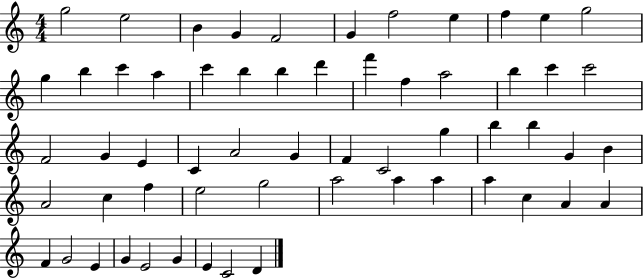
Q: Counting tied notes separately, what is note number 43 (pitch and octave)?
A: G5